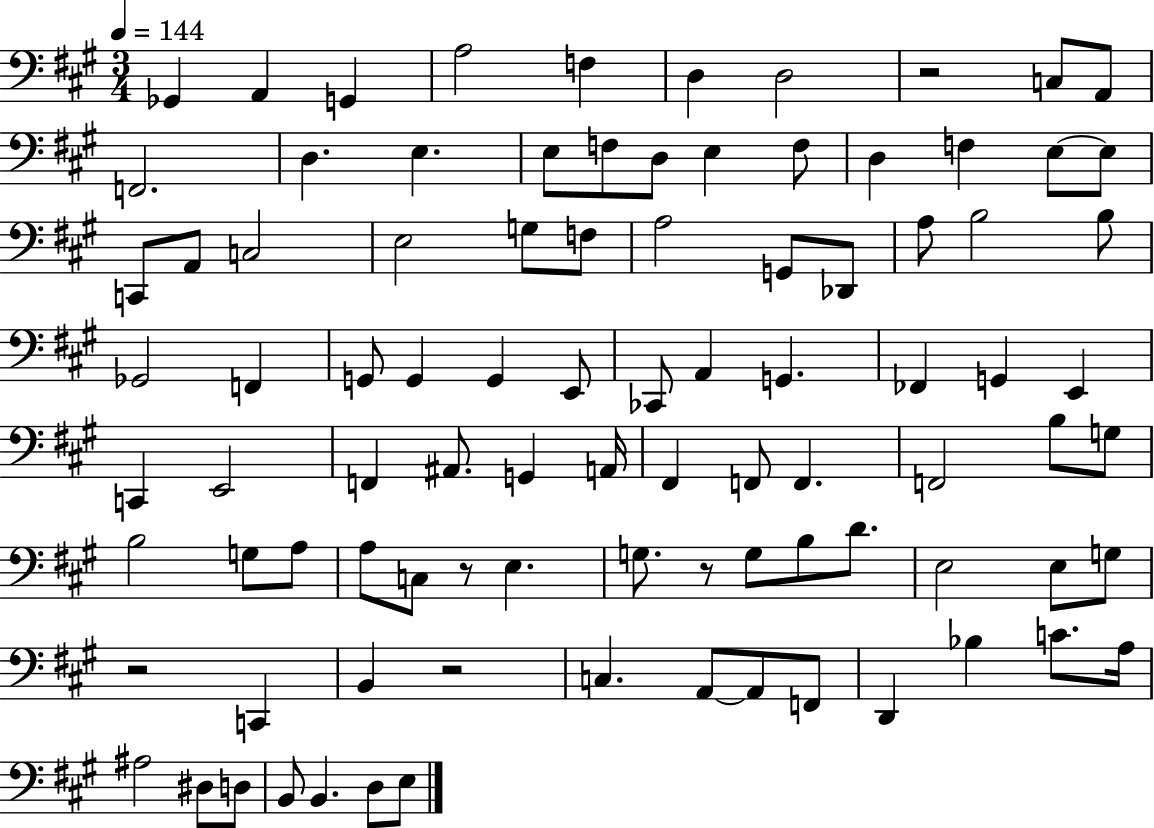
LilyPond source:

{
  \clef bass
  \numericTimeSignature
  \time 3/4
  \key a \major
  \tempo 4 = 144
  ges,4 a,4 g,4 | a2 f4 | d4 d2 | r2 c8 a,8 | \break f,2. | d4. e4. | e8 f8 d8 e4 f8 | d4 f4 e8~ e8 | \break c,8 a,8 c2 | e2 g8 f8 | a2 g,8 des,8 | a8 b2 b8 | \break ges,2 f,4 | g,8 g,4 g,4 e,8 | ces,8 a,4 g,4. | fes,4 g,4 e,4 | \break c,4 e,2 | f,4 ais,8. g,4 a,16 | fis,4 f,8 f,4. | f,2 b8 g8 | \break b2 g8 a8 | a8 c8 r8 e4. | g8. r8 g8 b8 d'8. | e2 e8 g8 | \break r2 c,4 | b,4 r2 | c4. a,8~ a,8 f,8 | d,4 bes4 c'8. a16 | \break ais2 dis8 d8 | b,8 b,4. d8 e8 | \bar "|."
}